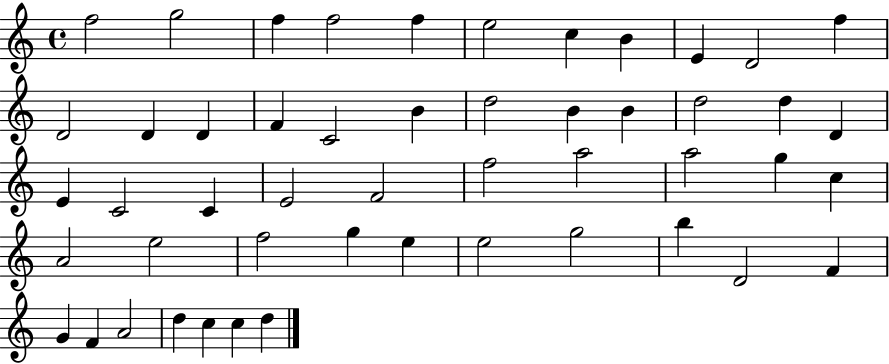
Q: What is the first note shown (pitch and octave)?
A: F5